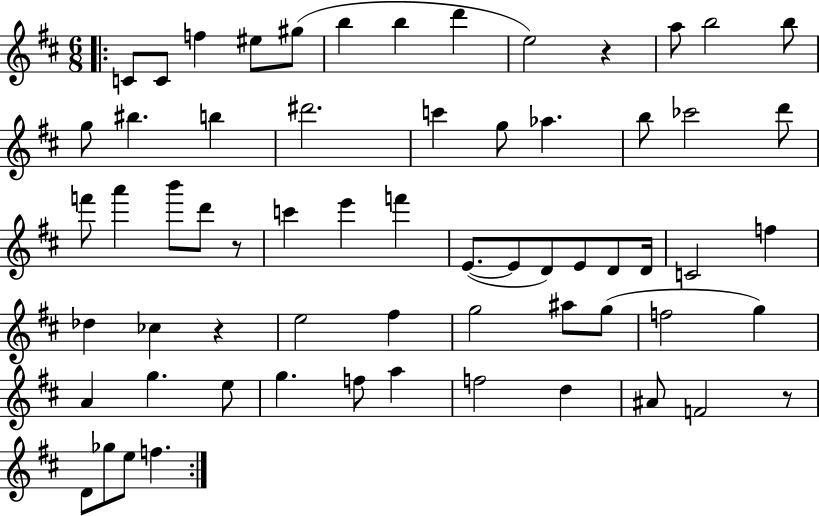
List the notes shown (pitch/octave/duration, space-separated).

C4/e C4/e F5/q E#5/e G#5/e B5/q B5/q D6/q E5/h R/q A5/e B5/h B5/e G5/e B#5/q. B5/q D#6/h. C6/q G5/e Ab5/q. B5/e Cb6/h D6/e F6/e A6/q B6/e D6/e R/e C6/q E6/q F6/q E4/e. E4/e D4/e E4/e D4/e D4/s C4/h F5/q Db5/q Cb5/q R/q E5/h F#5/q G5/h A#5/e G5/e F5/h G5/q A4/q G5/q. E5/e G5/q. F5/e A5/q F5/h D5/q A#4/e F4/h R/e D4/e Gb5/e E5/e F5/q.